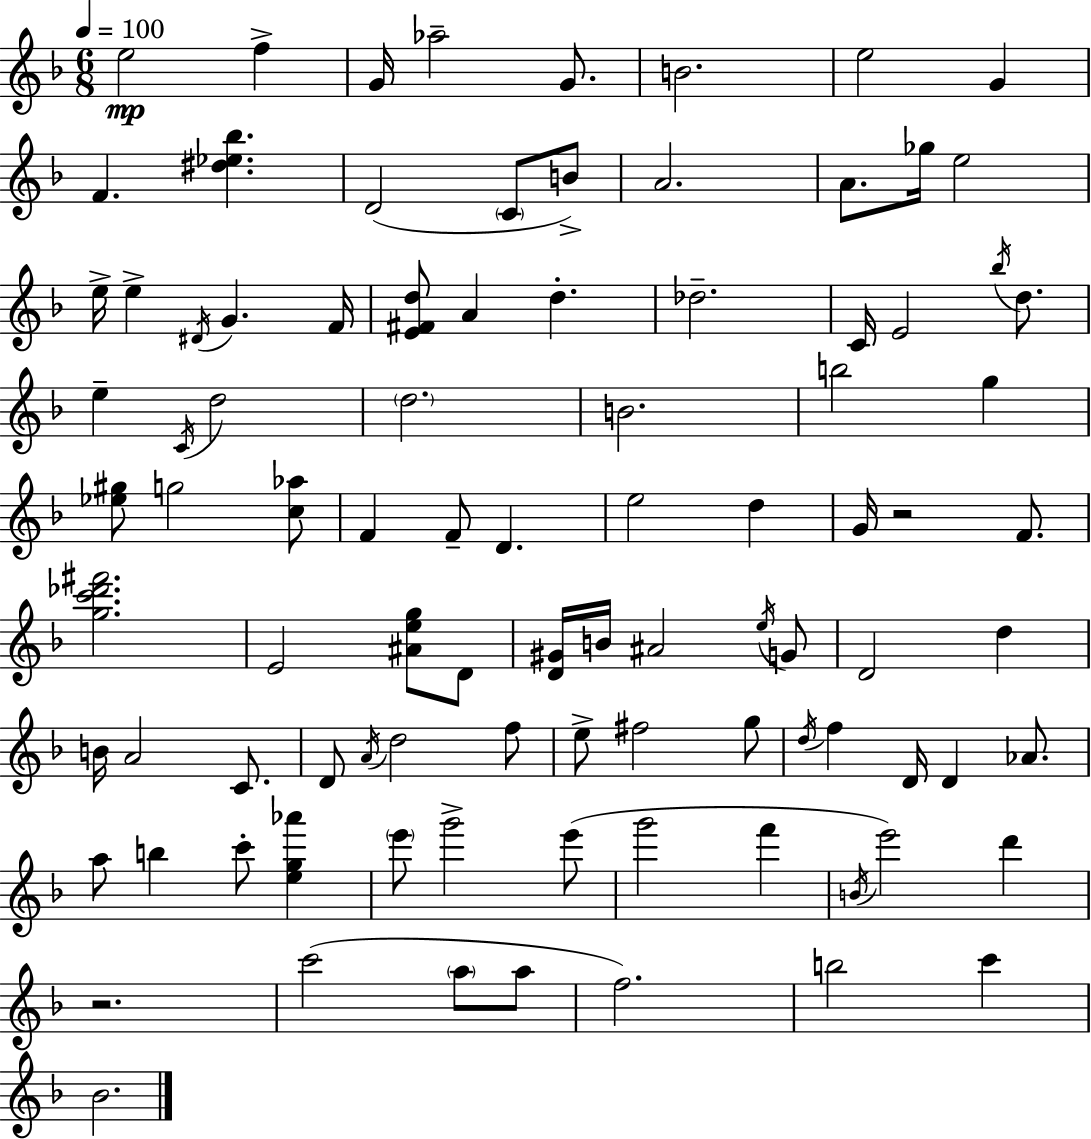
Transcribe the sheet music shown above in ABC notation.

X:1
T:
M:6/8
L:1/8
Q:1/4=100
K:F
!mp!e4 !accent!f2 | G/2 !tenuto!_a4 G3/2 | =B6 | e4 G2 |
F3 [^d_eb]3 | (D4 C !accent!=B) | A6 | A3/2 _g/2 e4 |
!accent!e/2 !accent!e2 {/^D/2} G3 F/2 | [E^Fd] A2 .d3 | !tenuto!_d6 | C/2 E4 {/b/2} d3/2 |
!tenuto!e2 {/C/2} d4 | d6 | =B6 | =b4 g2 |
[_e^g] =g4 [c_a] | F2 !tenuto!F D3 | e4 d2 | G/2 z4 F3/2 |
[gc'_d'^f']6 | E4 [^Aeg] D | [D^G]/2 =B/2 ^A4 {/e/2} =G | D4 d2 |
=B/2 A4 C3/2 | D {/A/2} d4 f | !accent!e ^f4 g | {/d/2} f2 D/2 D2 _A3/2 |
a =b2 .c' [eg_a']2 | e' !accent!g'4 (e' | g'4 f'2 | {/=B/2} e'4) d'2 |
z6 | (c'4 a a | f6) | =b4 c'2 |
B6 |]